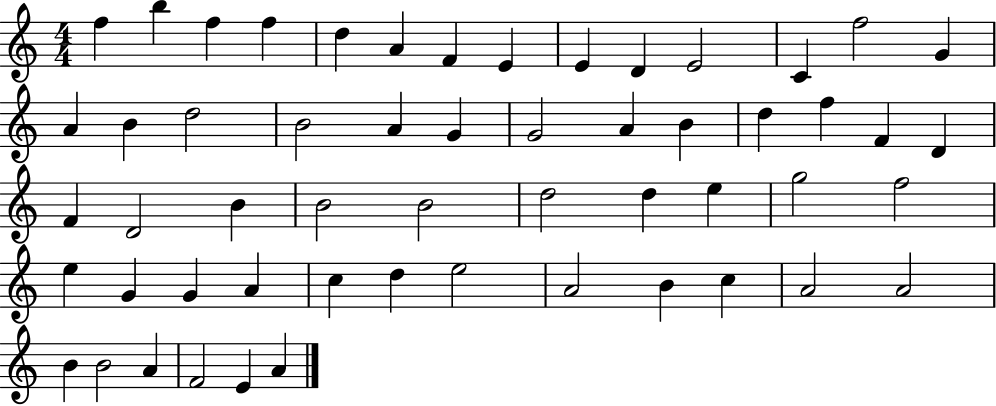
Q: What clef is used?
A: treble